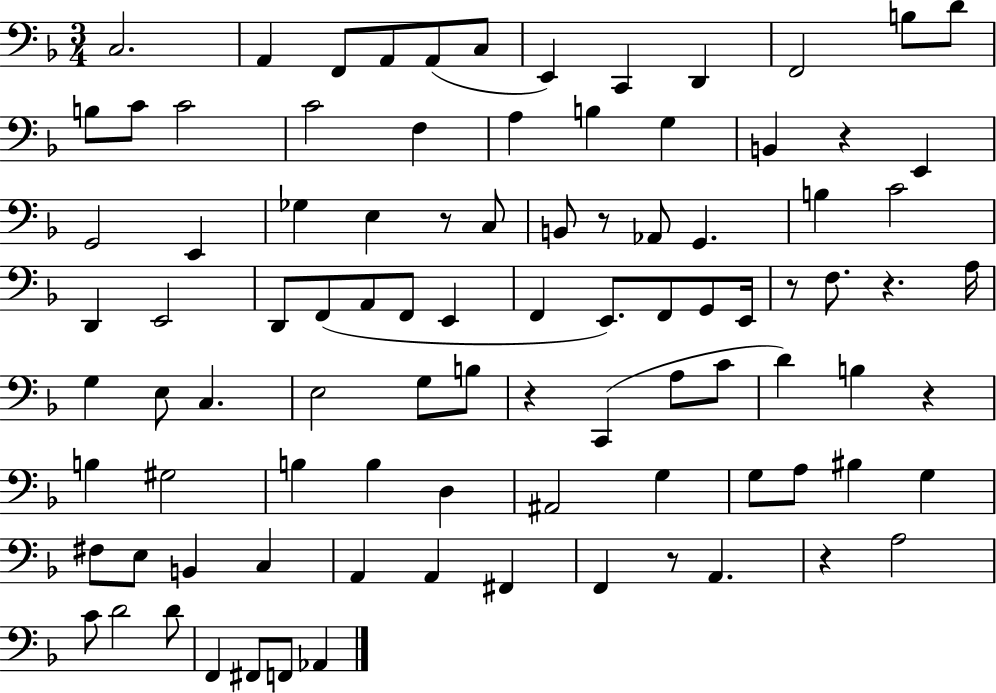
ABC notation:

X:1
T:
M:3/4
L:1/8
K:F clef=bass
C,6 | A,,2 F,, A,, (A,, C, | E,,2) C,,2 D,,2 | F,,4 =B, D |
=B, C C4 | C4 F,2 | A,2 =B,2 G,2 | =B,,2 z2 E,,2 |
G,,4 E,,2 | _G,2 E,2 z C, | =B,, z _A,, G,,3 | =B,2 C4 |
D,,2 E,,4 | D,, (F,, A,, F,, E,,2 | F,,2 E,,3/2) F,, G,, E,,/2 | z F,3/2 z3 A,/2 |
G,2 E, C,3 | E,4 G, =B, | z2 (C,,2 A, C | D2) =B,2 z2 |
=B,2 ^G,4 | =B,2 =B,2 D,2 | ^A,,4 G,2 | G, A, ^B,2 G,2 |
^F, E, =B,,2 C,2 | A,,2 A,,2 ^F,,2 | F,,2 z A,,3 | z2 A,4 |
C D4 D | F,,2 ^F,, =F,, _A,,2 |]